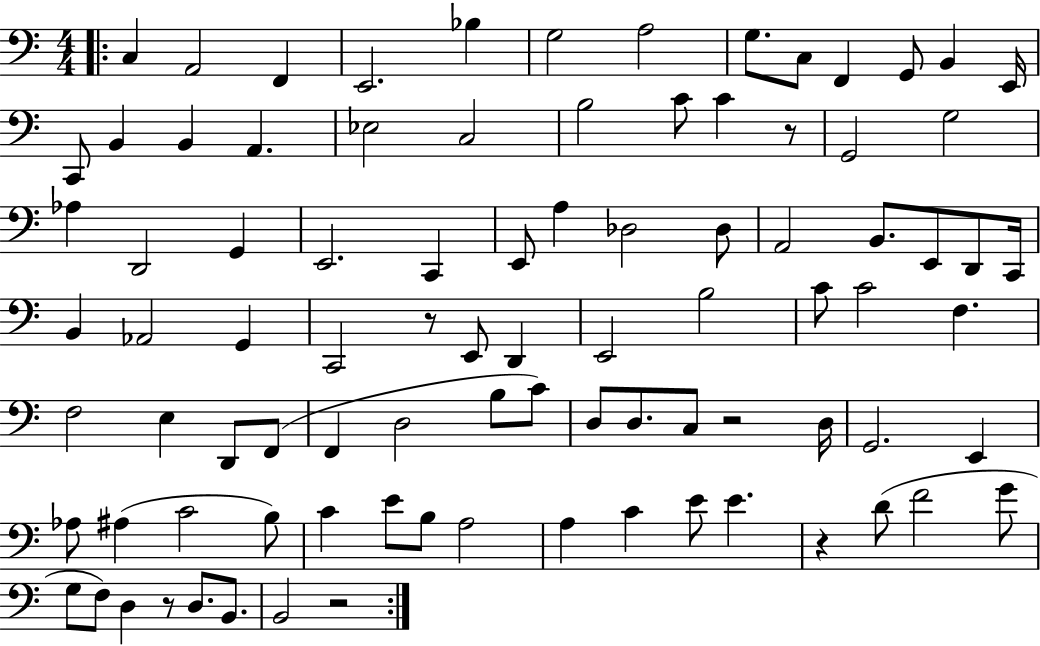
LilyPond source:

{
  \clef bass
  \numericTimeSignature
  \time 4/4
  \key c \major
  \repeat volta 2 { \bar ".|:" c4 a,2 f,4 | e,2. bes4 | g2 a2 | g8. c8 f,4 g,8 b,4 e,16 | \break c,8 b,4 b,4 a,4. | ees2 c2 | b2 c'8 c'4 r8 | g,2 g2 | \break aes4 d,2 g,4 | e,2. c,4 | e,8 a4 des2 des8 | a,2 b,8. e,8 d,8 c,16 | \break b,4 aes,2 g,4 | c,2 r8 e,8 d,4 | e,2 b2 | c'8 c'2 f4. | \break f2 e4 d,8 f,8( | f,4 d2 b8 c'8) | d8 d8. c8 r2 d16 | g,2. e,4 | \break aes8 ais4( c'2 b8) | c'4 e'8 b8 a2 | a4 c'4 e'8 e'4. | r4 d'8( f'2 g'8 | \break g8 f8) d4 r8 d8. b,8. | b,2 r2 | }
}